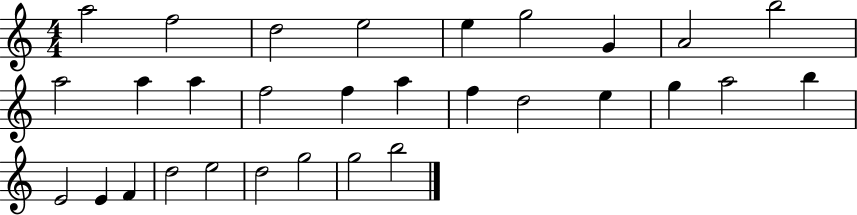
{
  \clef treble
  \numericTimeSignature
  \time 4/4
  \key c \major
  a''2 f''2 | d''2 e''2 | e''4 g''2 g'4 | a'2 b''2 | \break a''2 a''4 a''4 | f''2 f''4 a''4 | f''4 d''2 e''4 | g''4 a''2 b''4 | \break e'2 e'4 f'4 | d''2 e''2 | d''2 g''2 | g''2 b''2 | \break \bar "|."
}